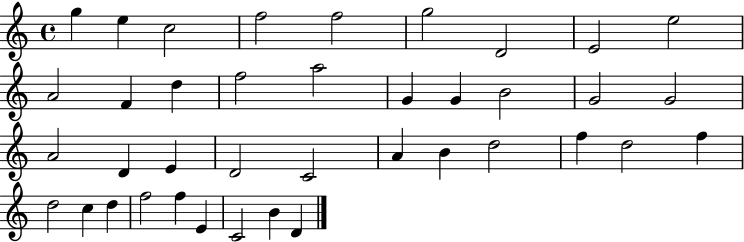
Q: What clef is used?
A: treble